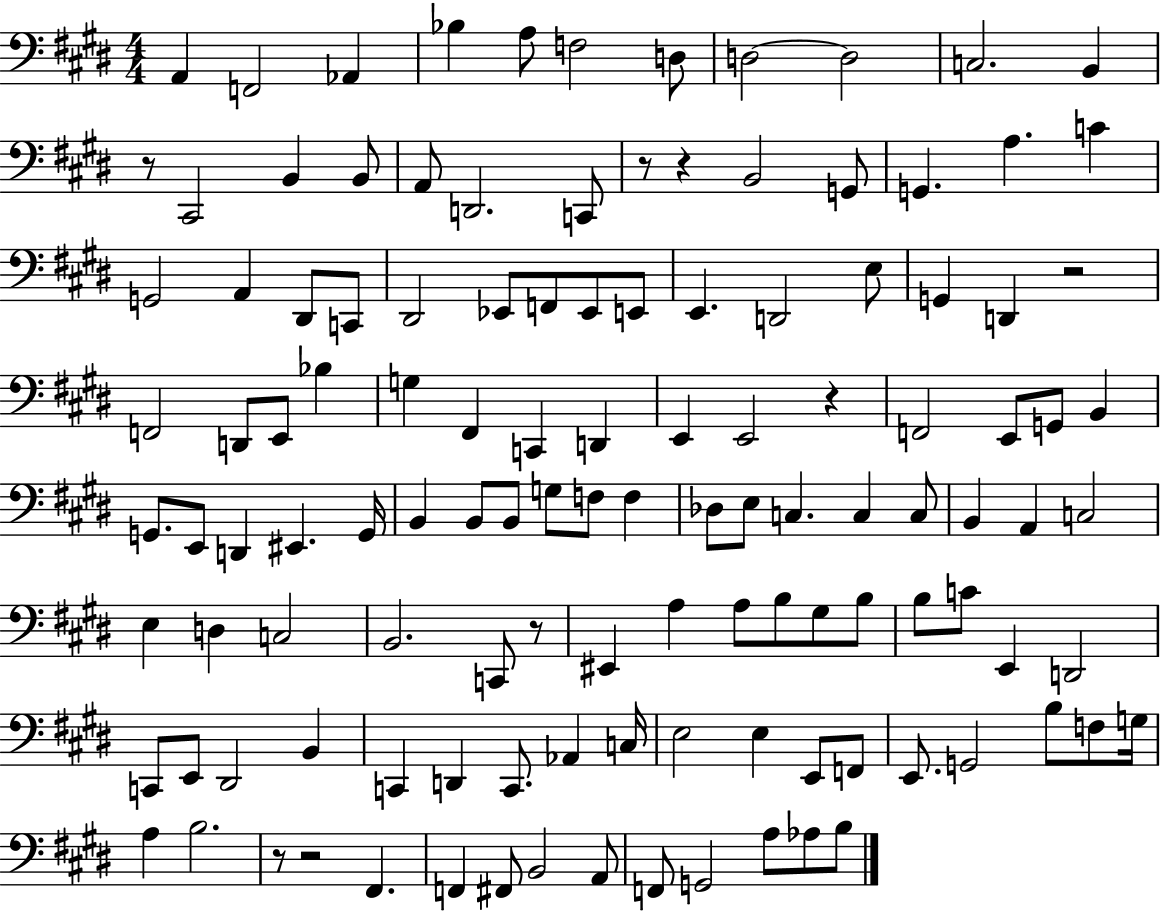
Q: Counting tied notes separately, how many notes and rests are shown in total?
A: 122